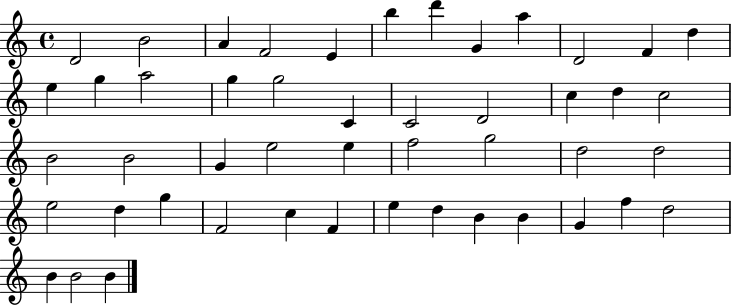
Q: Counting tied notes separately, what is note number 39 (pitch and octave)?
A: E5